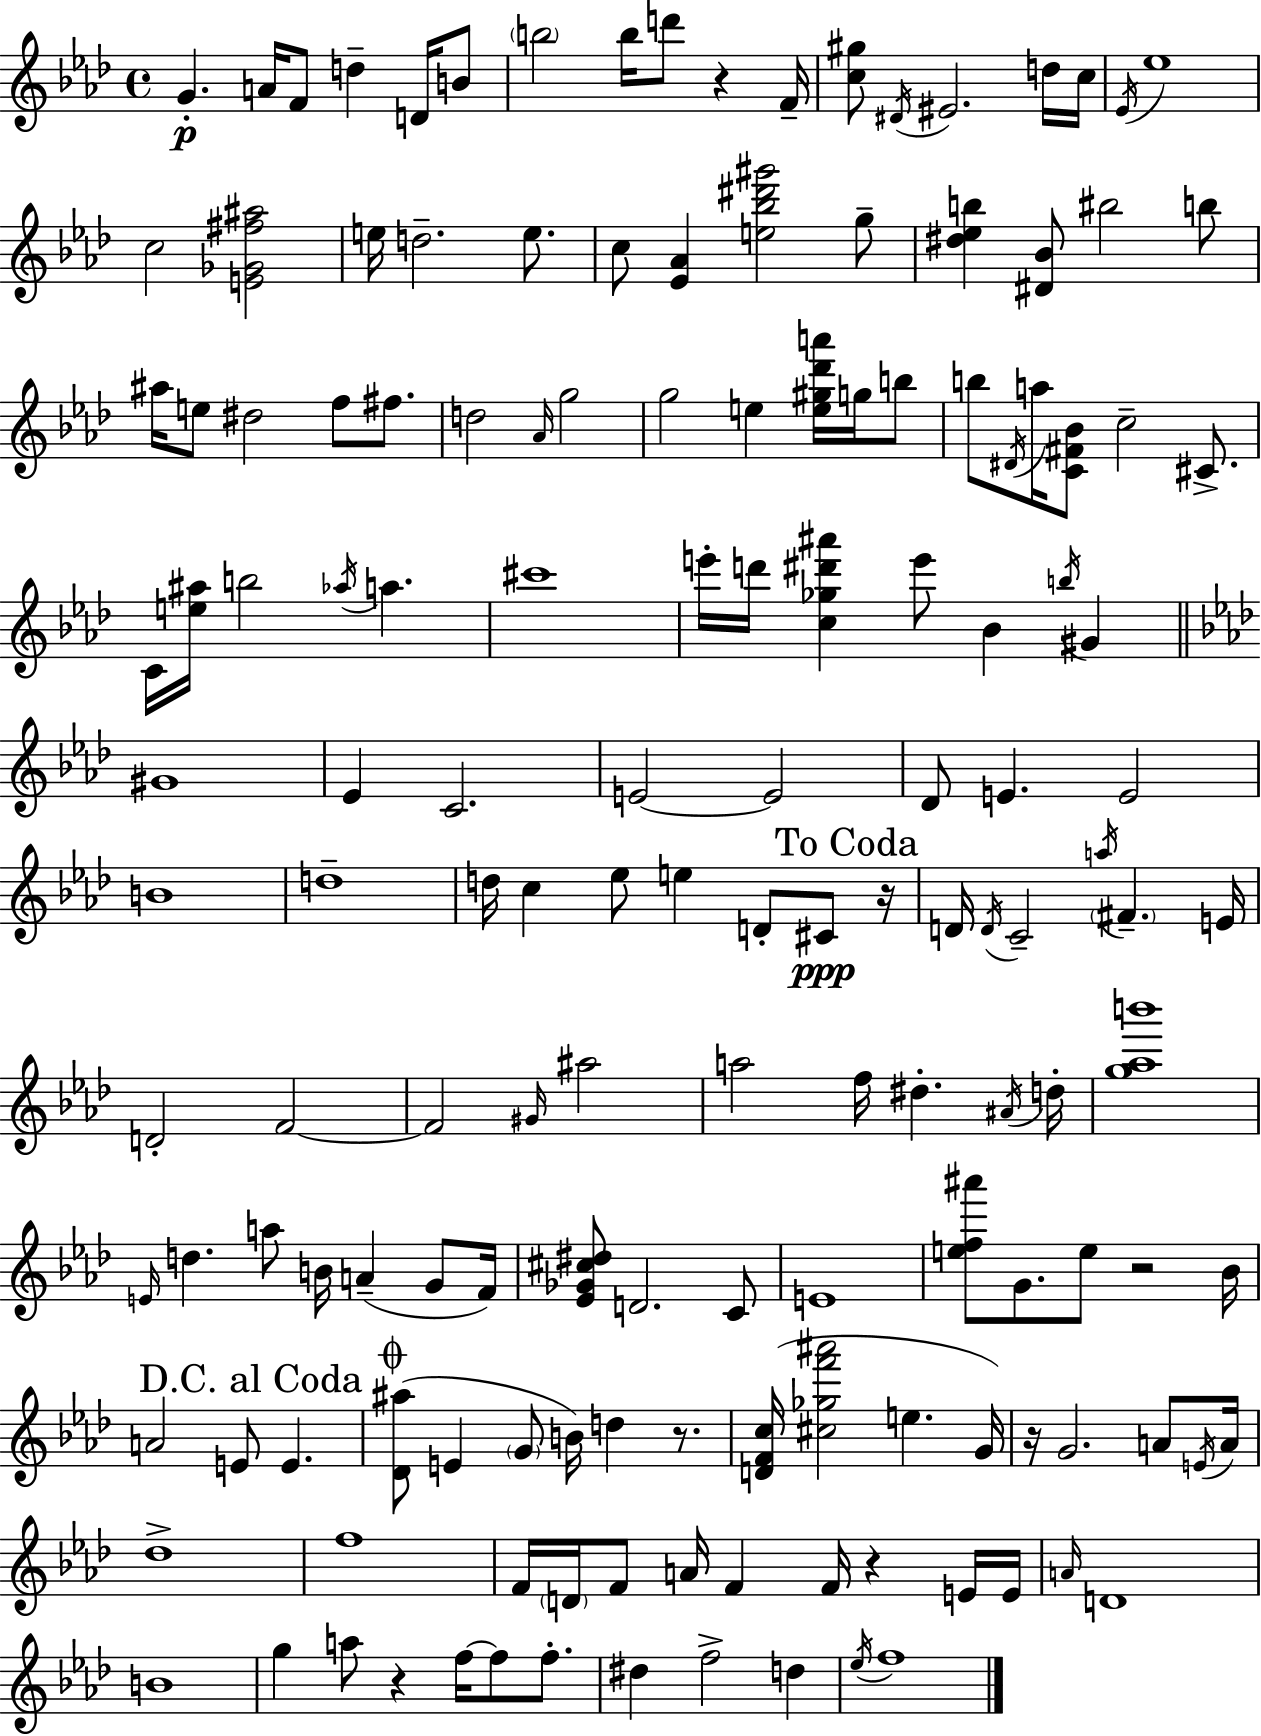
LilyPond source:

{
  \clef treble
  \time 4/4
  \defaultTimeSignature
  \key aes \major
  g'4.-.\p a'16 f'8 d''4-- d'16 b'8 | \parenthesize b''2 b''16 d'''8 r4 f'16-- | <c'' gis''>8 \acciaccatura { dis'16 } eis'2. d''16 c''16 | \acciaccatura { ees'16 } ees''1 | \break c''2 <e' ges' fis'' ais''>2 | e''16 d''2.-- e''8. | c''8 <ees' aes'>4 <e'' bes'' dis''' gis'''>2 g''8-- | <dis'' ees'' b''>4 <dis' bes'>8 bis''2 b''8 | \break ais''16 e''8 dis''2 f''8 fis''8. | d''2 \grace { aes'16 } g''2 | g''2 e''4 <e'' gis'' des''' a'''>16 g''16 b''8 | b''8 \acciaccatura { dis'16 } a''16 <c' fis' bes'>8 c''2-- cis'8.-> | \break c'16 <e'' ais''>16 b''2 \acciaccatura { aes''16 } a''4. | cis'''1 | e'''16-. d'''16 <c'' ges'' dis''' ais'''>4 e'''8 bes'4 \acciaccatura { b''16 } gis'4 | \bar "||" \break \key aes \major gis'1 | ees'4 c'2. | e'2~ e'2 | des'8 e'4. e'2 | \break b'1 | d''1-- | d''16 c''4 ees''8 e''4 d'8-. cis'8\ppp r16 | \once \override Score.RehearsalMark.break-visibility = #begin-of-line-invisible \once \override Score.RehearsalMark.self-alignment-X = #RIGHT \mark "To Coda" d'16 \acciaccatura { d'16 } c'2-- \acciaccatura { a''16 } \parenthesize fis'4.-- e'16 | \break d'2-. f'2~ | f'2 \grace { gis'16 } ais''2 | a''2 f''16 dis''4.-. \acciaccatura { ais'16 } d''16-. | <g'' aes'' b'''>1 | \break \grace { e'16 } d''4. a''8 b'16 a'4--( g'8 f'16) | <ees' ges' cis'' dis''>8 d'2. c'8 | e'1 | <e'' f'' ais'''>8 g'8. e''8 r2 bes'16 | \break a'2 e'8 e'4. | \once \override Score.RehearsalMark.break-visibility = #begin-of-line-invisible \once \override Score.RehearsalMark.self-alignment-X = #RIGHT \mark "D.C. al Coda" <>^\markup { \musicglyph "scripts.coda" } <des' ais''>8( e'4 \parenthesize g'8 b'16) d''4 r8. | <d' f' c''>16( <cis'' ges'' f''' ais'''>2 e''4. g'16) | r16 g'2. a'8 \acciaccatura { e'16 } a'16 | \break des''1-> | f''1 | f'16 \parenthesize d'16 f'8 a'16 f'4 f'16 r4 e'16 e'16 | \grace { a'16 } d'1 | \break b'1 | g''4 a''8 r4 f''16~ f''8 f''8.-. | dis''4 f''2-> d''4 | \acciaccatura { ees''16 } f''1 | \break \bar "|."
}